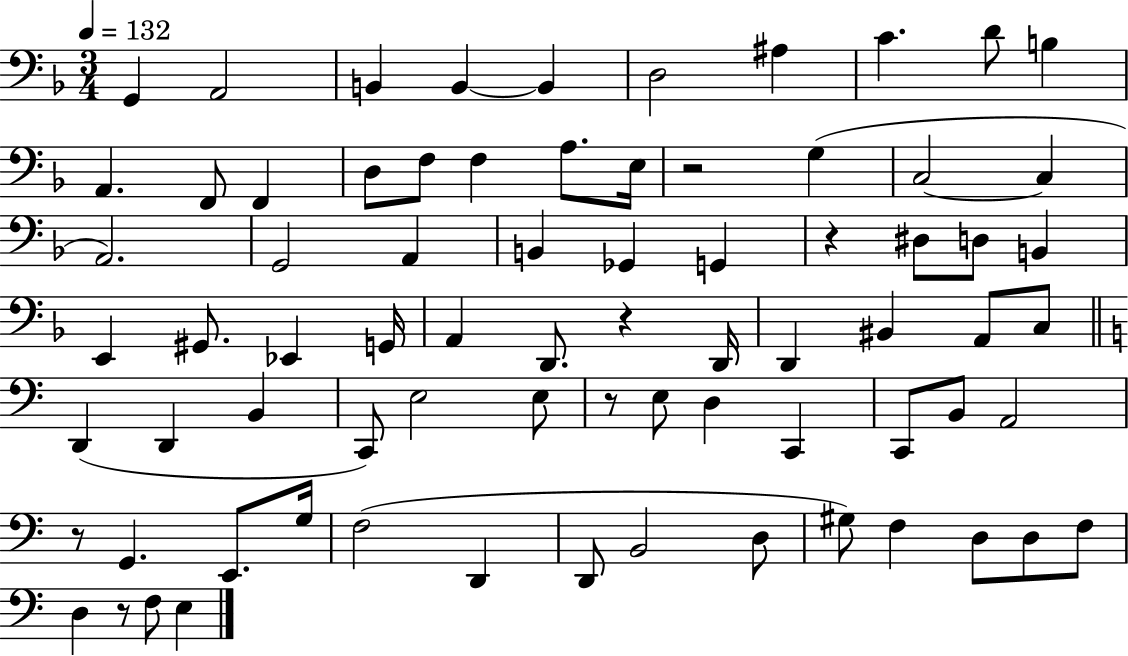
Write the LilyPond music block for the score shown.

{
  \clef bass
  \numericTimeSignature
  \time 3/4
  \key f \major
  \tempo 4 = 132
  g,4 a,2 | b,4 b,4~ b,4 | d2 ais4 | c'4. d'8 b4 | \break a,4. f,8 f,4 | d8 f8 f4 a8. e16 | r2 g4( | c2~ c4 | \break a,2.) | g,2 a,4 | b,4 ges,4 g,4 | r4 dis8 d8 b,4 | \break e,4 gis,8. ees,4 g,16 | a,4 d,8. r4 d,16 | d,4 bis,4 a,8 c8 | \bar "||" \break \key c \major d,4( d,4 b,4 | c,8) e2 e8 | r8 e8 d4 c,4 | c,8 b,8 a,2 | \break r8 g,4. e,8. g16 | f2( d,4 | d,8 b,2 d8 | gis8) f4 d8 d8 f8 | \break d4 r8 f8 e4 | \bar "|."
}